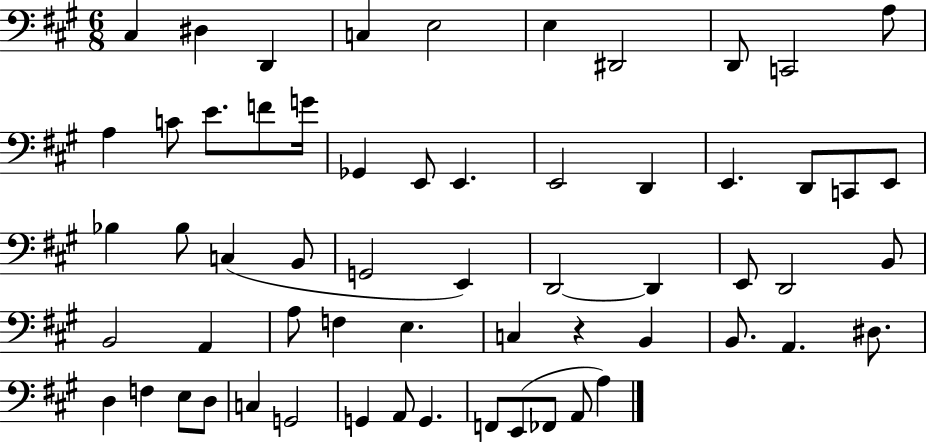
{
  \clef bass
  \numericTimeSignature
  \time 6/8
  \key a \major
  cis4 dis4 d,4 | c4 e2 | e4 dis,2 | d,8 c,2 a8 | \break a4 c'8 e'8. f'8 g'16 | ges,4 e,8 e,4. | e,2 d,4 | e,4. d,8 c,8 e,8 | \break bes4 bes8 c4( b,8 | g,2 e,4) | d,2~ d,4 | e,8 d,2 b,8 | \break b,2 a,4 | a8 f4 e4. | c4 r4 b,4 | b,8. a,4. dis8. | \break d4 f4 e8 d8 | c4 g,2 | g,4 a,8 g,4. | f,8 e,8( fes,8 a,8 a4) | \break \bar "|."
}